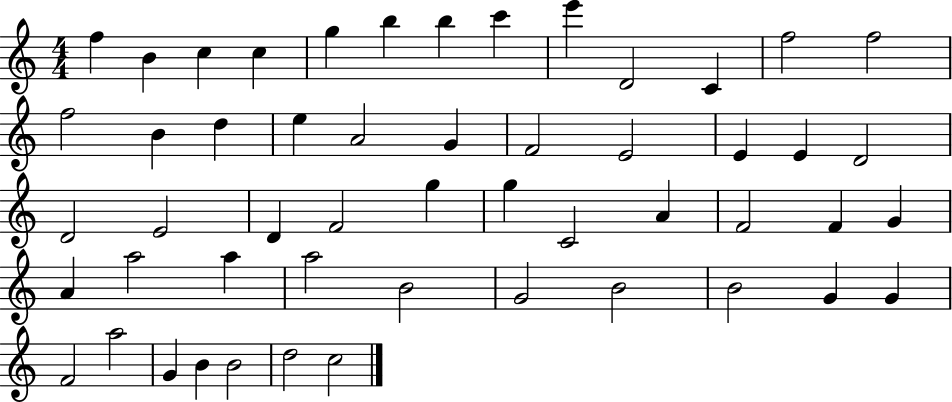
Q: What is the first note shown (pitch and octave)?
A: F5